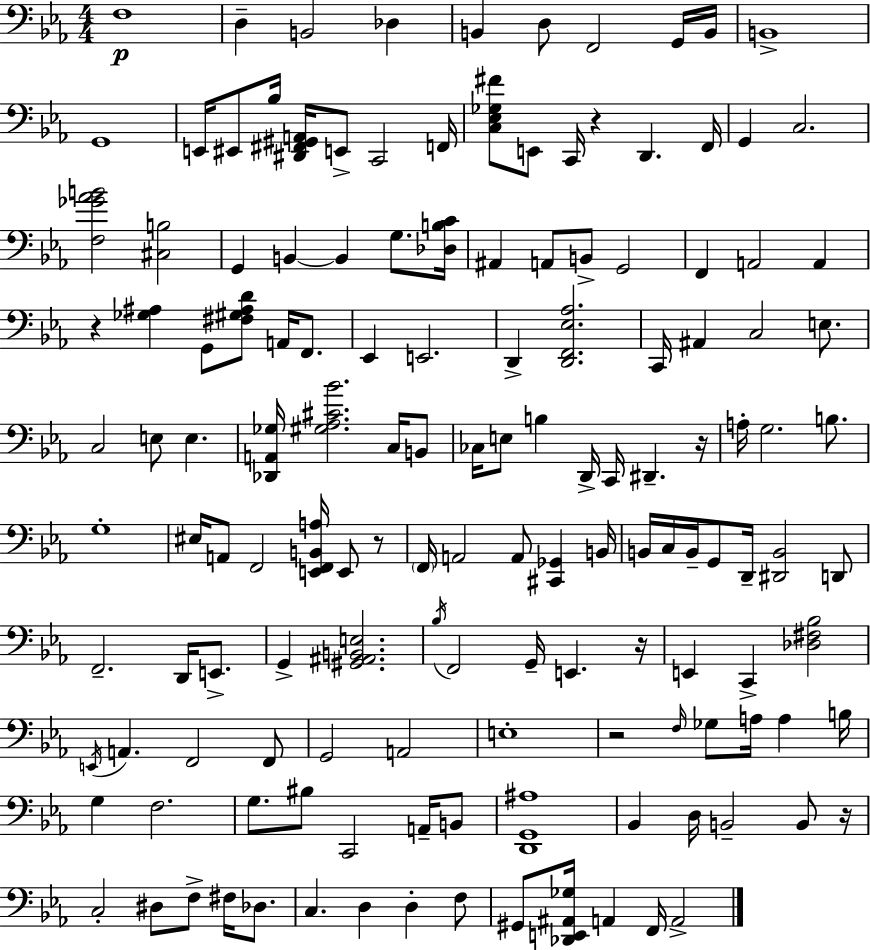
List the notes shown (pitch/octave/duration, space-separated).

F3/w D3/q B2/h Db3/q B2/q D3/e F2/h G2/s B2/s B2/w G2/w E2/s E#2/e Bb3/s [D#2,F#2,G#2,A2]/s E2/e C2/h F2/s [C3,Eb3,Gb3,F#4]/e E2/e C2/s R/q D2/q. F2/s G2/q C3/h. [F3,Gb4,Ab4,B4]/h [C#3,B3]/h G2/q B2/q B2/q G3/e. [Db3,B3,C4]/s A#2/q A2/e B2/e G2/h F2/q A2/h A2/q R/q [Gb3,A#3]/q G2/e [F#3,G#3,A#3,D4]/e A2/s F2/e. Eb2/q E2/h. D2/q [D2,F2,Eb3,Ab3]/h. C2/s A#2/q C3/h E3/e. C3/h E3/e E3/q. [Db2,A2,Gb3]/s [G#3,Ab3,C#4,Bb4]/h. C3/s B2/e Cb3/s E3/e B3/q D2/s C2/s D#2/q. R/s A3/s G3/h. B3/e. G3/w E#3/s A2/e F2/h [E2,F2,B2,A3]/s E2/e R/e F2/s A2/h A2/e [C#2,Gb2]/q B2/s B2/s C3/s B2/s G2/e D2/s [D#2,B2]/h D2/e F2/h. D2/s E2/e. G2/q [G#2,A#2,B2,E3]/h. {Bb3/s} F2/h G2/s E2/q. R/s E2/q C2/q [Db3,F#3,Bb3]/h {E2/s} A2/q. F2/h F2/e G2/h A2/h E3/w R/h {F3/s} Gb3/e A3/s A3/q B3/s G3/q F3/h. G3/e. B#3/e C2/h A2/s B2/e [D2,G2,A#3]/w Bb2/q D3/s B2/h B2/e R/s C3/h D#3/e F3/e F#3/s Db3/e. C3/q. D3/q D3/q F3/e G#2/e [Db2,E2,A#2,Gb3]/s A2/q F2/s A2/h